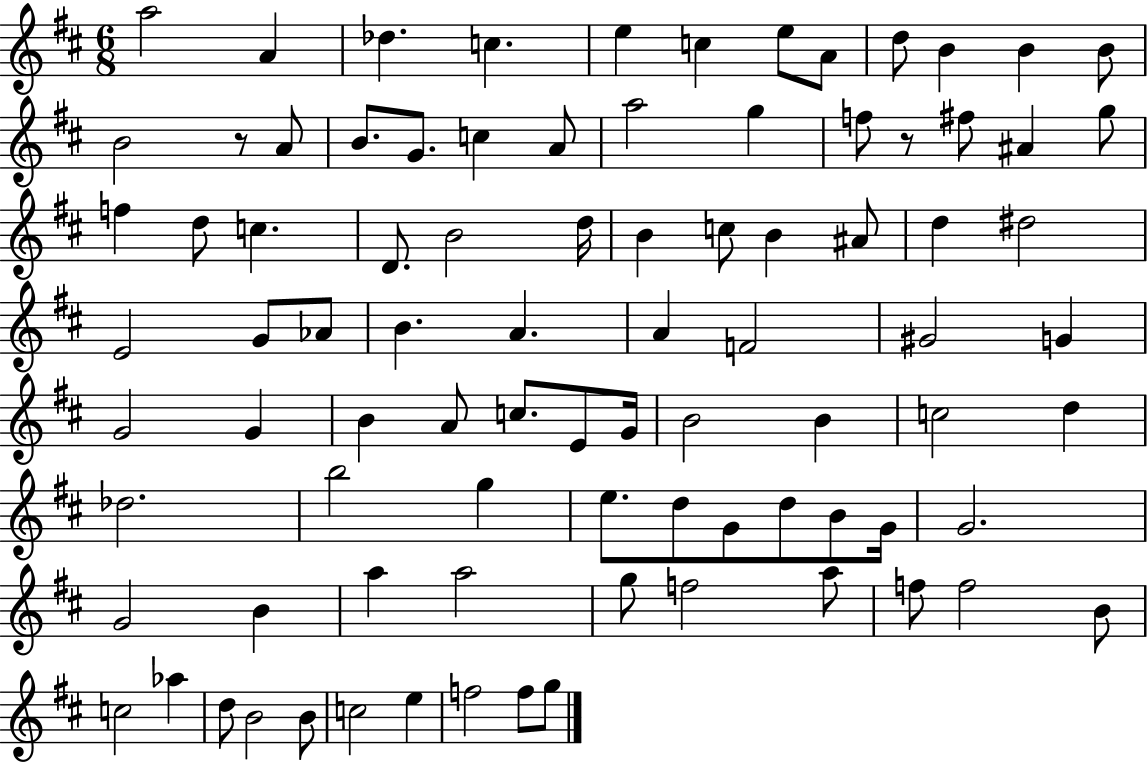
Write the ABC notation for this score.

X:1
T:
M:6/8
L:1/8
K:D
a4 A2 | _d3 =c3 | e2 =c2 e A | d B2 B2 B |
B4 z A | B3/2 G3/2 =c2 A | a4 g2 | =f z ^f ^A2 g |
=f2 d =c3 | D3/2 B4 d/2 | B2 =c B2 ^A | d2 ^d4 |
E4 G _A | B3 A3 | A2 =F4 | ^G4 =G2 |
G4 G2 | B2 A =c3/2 E G/2 | B4 B2 | =c4 d2 |
_d6 | b4 g2 | e3/2 d G d B G/2 | G6 |
G4 B2 | a2 a4 | g =f4 a | =f =f4 B |
=c4 _a2 | d B4 B | =c4 e2 | =f4 =f g |]